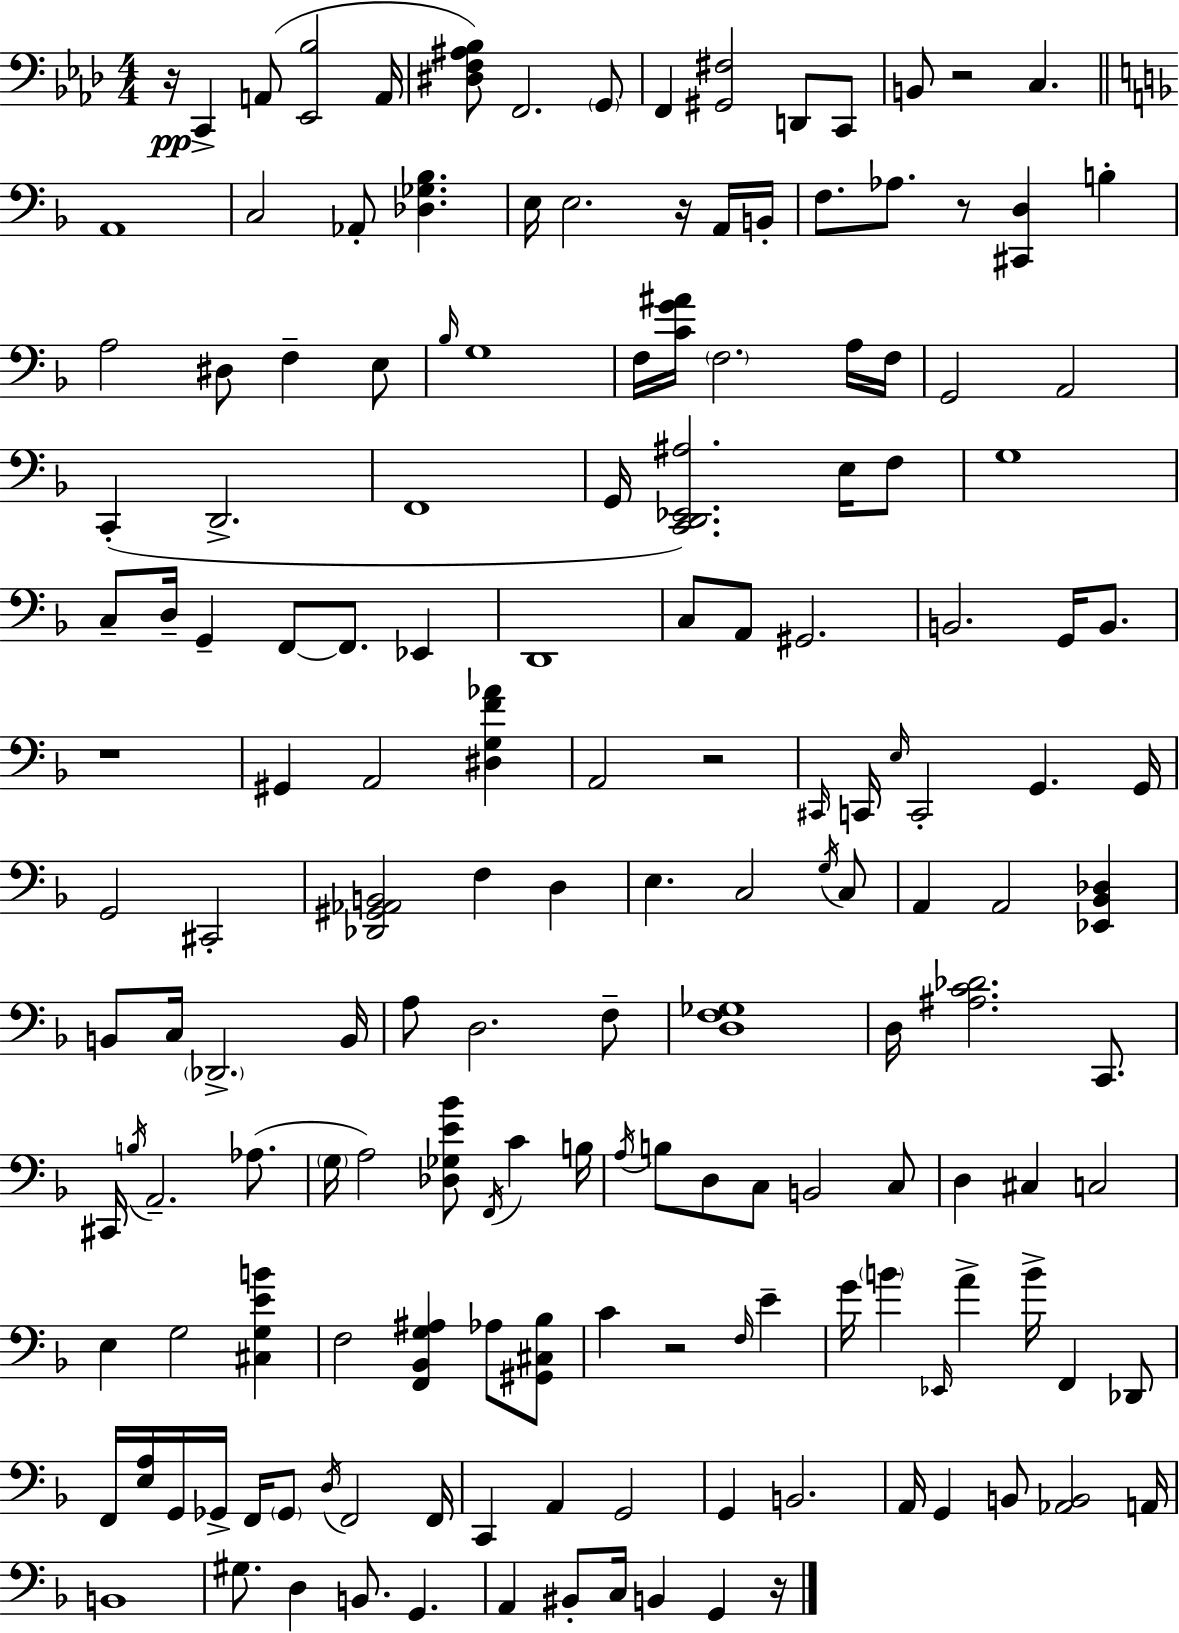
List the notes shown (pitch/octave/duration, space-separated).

R/s C2/q A2/e [Eb2,Bb3]/h A2/s [D#3,F3,A#3,Bb3]/e F2/h. G2/e F2/q [G#2,F#3]/h D2/e C2/e B2/e R/h C3/q. A2/w C3/h Ab2/e [Db3,Gb3,Bb3]/q. E3/s E3/h. R/s A2/s B2/s F3/e. Ab3/e. R/e [C#2,D3]/q B3/q A3/h D#3/e F3/q E3/e {Bb3/s} G3/w F3/s [C4,G4,A#4]/s F3/h. A3/s F3/s G2/h A2/h C2/q D2/h. F2/w G2/s [C2,D2,Eb2,A#3]/h. E3/s F3/e G3/w C3/e D3/s G2/q F2/e F2/e. Eb2/q D2/w C3/e A2/e G#2/h. B2/h. G2/s B2/e. R/w G#2/q A2/h [D#3,G3,F4,Ab4]/q A2/h R/h {C#2/s} C2/s {E3/s} C2/h G2/q. G2/s G2/h C#2/h [Db2,G#2,Ab2,B2]/h F3/q D3/q E3/q. C3/h {G3/s} C3/e A2/q A2/h [Eb2,Bb2,Db3]/q B2/e C3/s Db2/h. B2/s A3/e D3/h. F3/e [D3,F3,Gb3]/w D3/s [A#3,C4,Db4]/h. C2/e. C#2/s {B3/s} A2/h. Ab3/e. G3/s A3/h [Db3,Gb3,E4,Bb4]/e {F2/s} C4/q B3/s {A3/s} B3/e D3/e C3/e B2/h C3/e D3/q C#3/q C3/h E3/q G3/h [C#3,G3,E4,B4]/q F3/h [F2,Bb2,G3,A#3]/q Ab3/e [G#2,C#3,Bb3]/e C4/q R/h {F3/s} E4/q G4/s B4/q {Eb2/s} A4/q B4/s F2/q Db2/e F2/s [E3,A3]/s G2/s Gb2/s F2/s Gb2/e {D3/s} F2/h F2/s C2/q A2/q G2/h G2/q B2/h. A2/s G2/q B2/e [Ab2,B2]/h A2/s B2/w G#3/e. D3/q B2/e. G2/q. A2/q B#2/e C3/s B2/q G2/q R/s